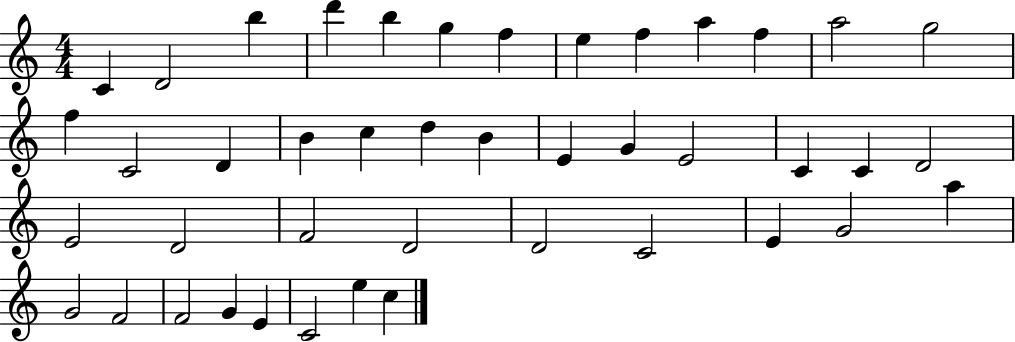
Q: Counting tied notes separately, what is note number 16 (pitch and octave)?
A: D4